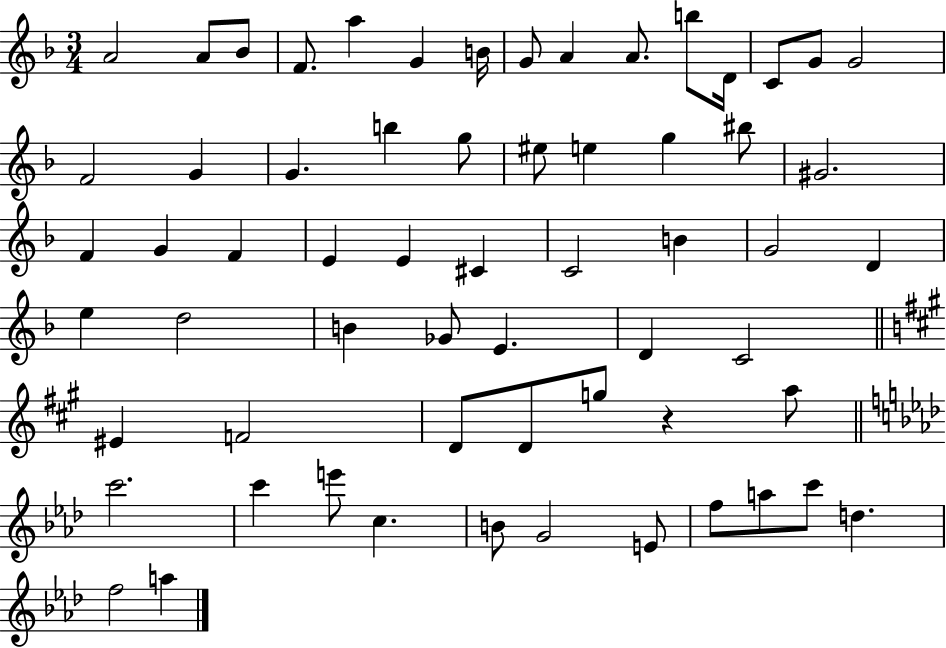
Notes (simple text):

A4/h A4/e Bb4/e F4/e. A5/q G4/q B4/s G4/e A4/q A4/e. B5/e D4/s C4/e G4/e G4/h F4/h G4/q G4/q. B5/q G5/e E#5/e E5/q G5/q B#5/e G#4/h. F4/q G4/q F4/q E4/q E4/q C#4/q C4/h B4/q G4/h D4/q E5/q D5/h B4/q Gb4/e E4/q. D4/q C4/h E#4/q F4/h D4/e D4/e G5/e R/q A5/e C6/h. C6/q E6/e C5/q. B4/e G4/h E4/e F5/e A5/e C6/e D5/q. F5/h A5/q